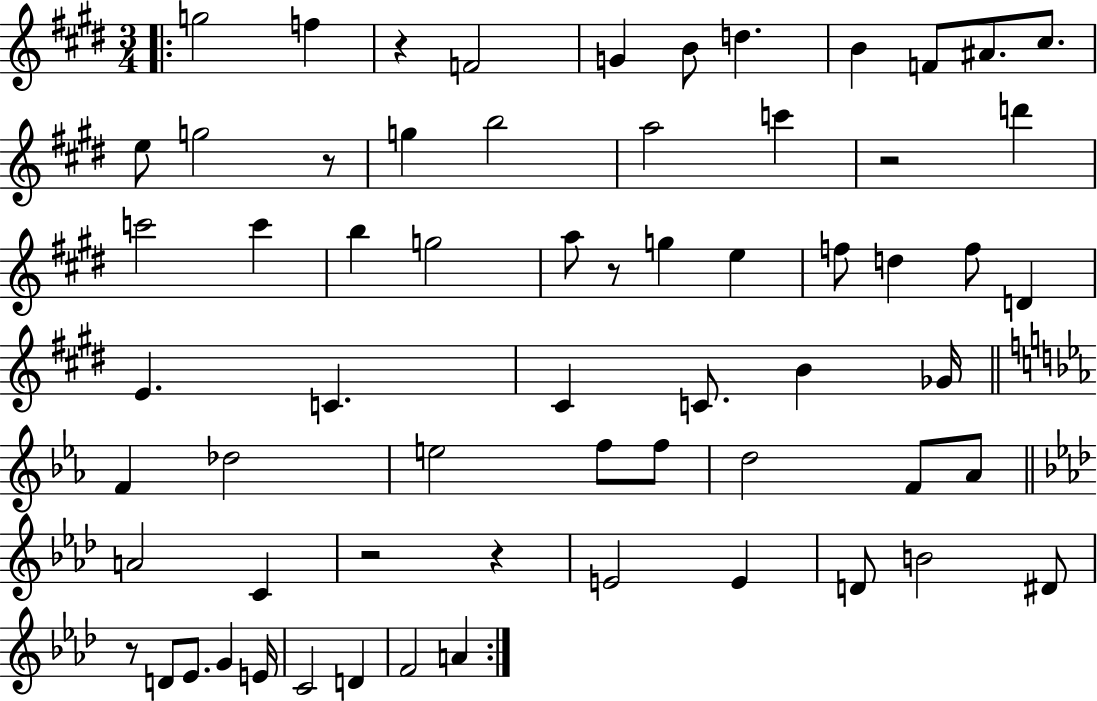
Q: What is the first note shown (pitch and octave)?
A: G5